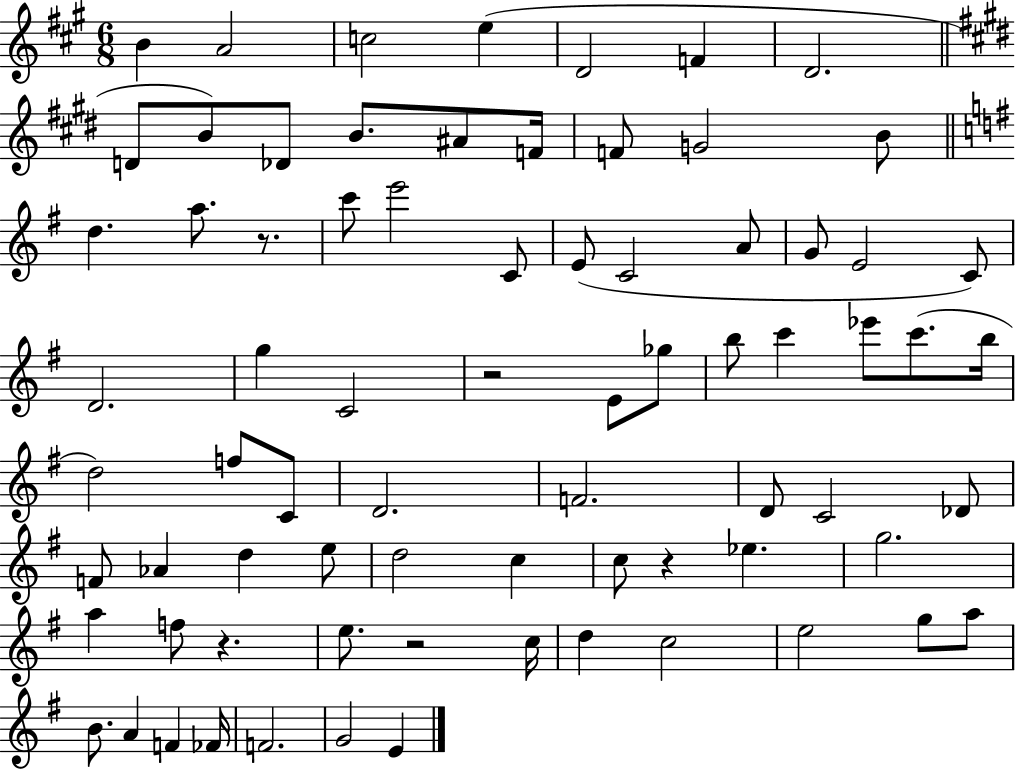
B4/q A4/h C5/h E5/q D4/h F4/q D4/h. D4/e B4/e Db4/e B4/e. A#4/e F4/s F4/e G4/h B4/e D5/q. A5/e. R/e. C6/e E6/h C4/e E4/e C4/h A4/e G4/e E4/h C4/e D4/h. G5/q C4/h R/h E4/e Gb5/e B5/e C6/q Eb6/e C6/e. B5/s D5/h F5/e C4/e D4/h. F4/h. D4/e C4/h Db4/e F4/e Ab4/q D5/q E5/e D5/h C5/q C5/e R/q Eb5/q. G5/h. A5/q F5/e R/q. E5/e. R/h C5/s D5/q C5/h E5/h G5/e A5/e B4/e. A4/q F4/q Fb4/s F4/h. G4/h E4/q